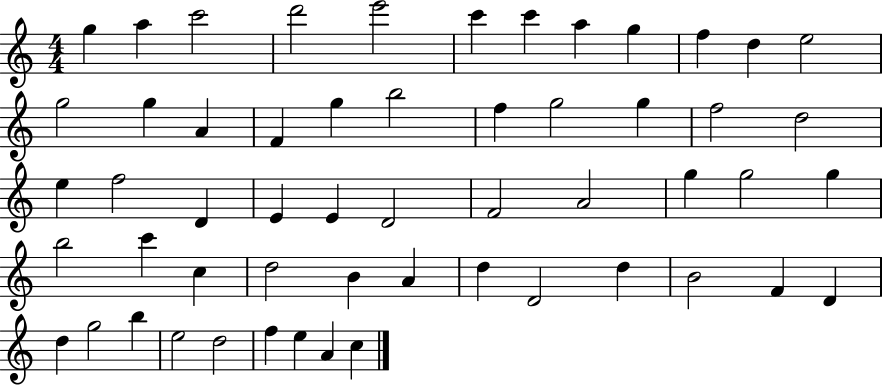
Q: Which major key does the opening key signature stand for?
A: C major